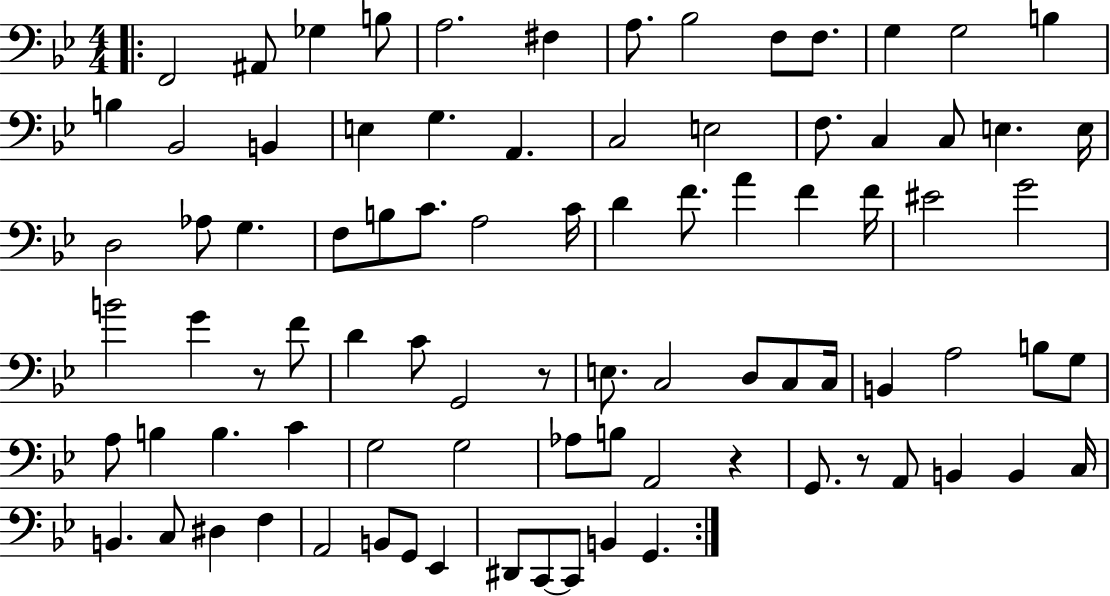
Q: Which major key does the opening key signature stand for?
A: Bb major